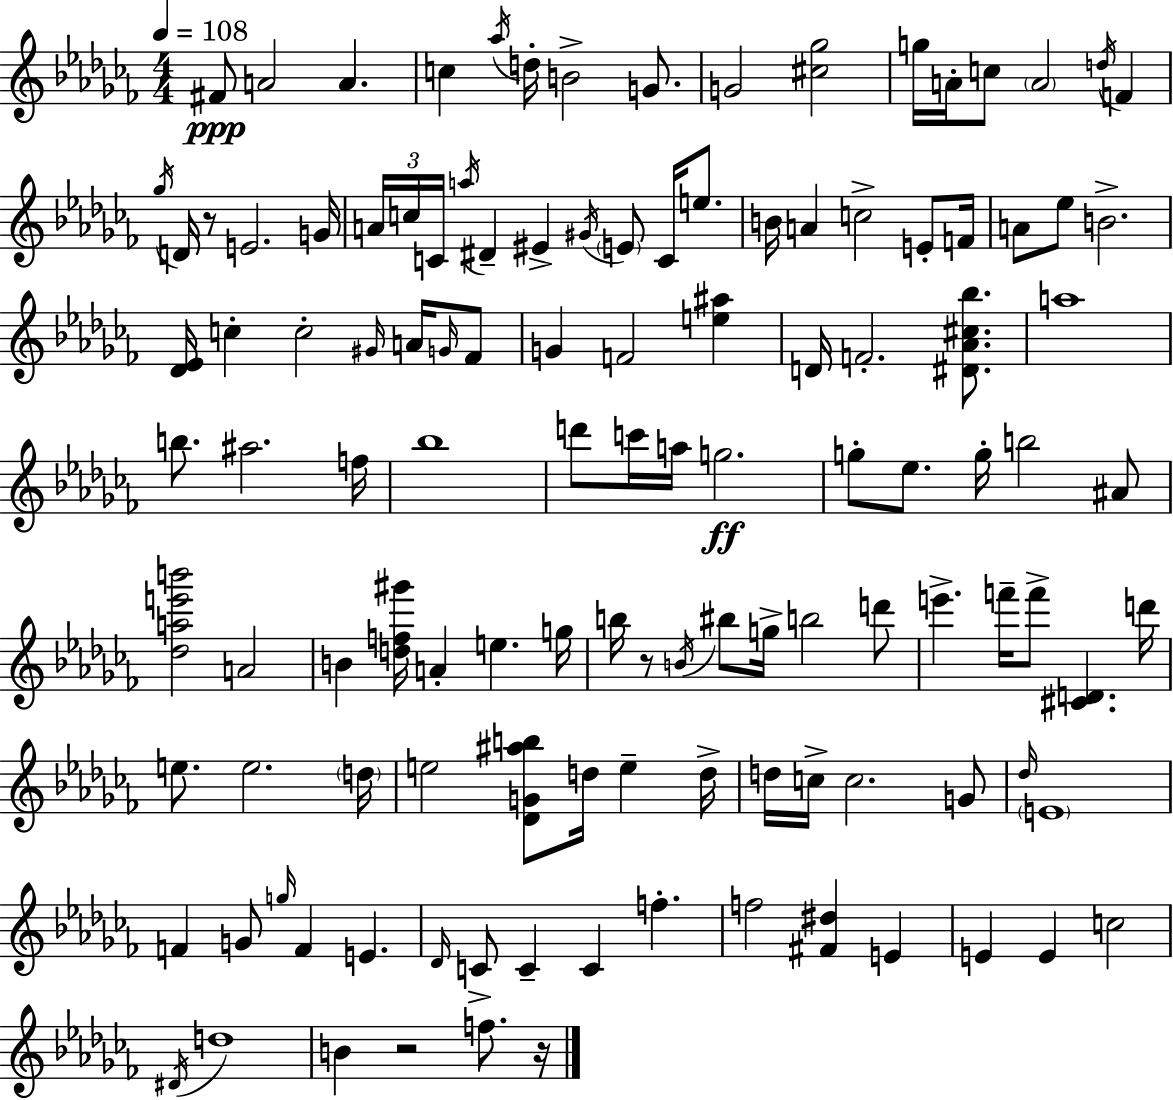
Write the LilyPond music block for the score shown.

{
  \clef treble
  \numericTimeSignature
  \time 4/4
  \key aes \minor
  \tempo 4 = 108
  fis'8\ppp a'2 a'4. | c''4 \acciaccatura { aes''16 } d''16-. b'2-> g'8. | g'2 <cis'' ges''>2 | g''16 a'16-. c''8 \parenthesize a'2 \acciaccatura { d''16 } f'4 | \break \acciaccatura { ges''16 } d'16 r8 e'2. g'16 | \tuplet 3/2 { a'16 c''16 c'16 } \acciaccatura { a''16 } dis'4-- eis'4-> \acciaccatura { gis'16 } \parenthesize e'8 c'16 e''8. | b'16 a'4 c''2-> e'8-. f'16 | a'8 ees''8 b'2.-> | \break <des' ees'>16 c''4-. c''2-. \grace { gis'16 } a'16 \grace { g'16 } fes'8 | g'4 f'2 <e'' ais''>4 | d'16 f'2.-. <dis' aes' cis'' bes''>8. | a''1 | \break b''8. ais''2. f''16 | bes''1 | d'''8 c'''16 a''16 g''2.\ff | g''8-. ees''8. g''16-. b''2 ais'8 | \break <des'' a'' e''' b'''>2 a'2 | b'4 <d'' f'' gis'''>16 a'4-. e''4. g''16 | b''16 r8 \acciaccatura { b'16 } bis''8 g''16-> b''2 d'''8 | e'''4.-> f'''16-- f'''8-> <cis' d'>4. d'''16 | \break e''8. e''2. \parenthesize d''16 | e''2 <des' g' ais'' b''>8 d''16 e''4-- d''16-> | d''16 c''16-> c''2. g'8 | \grace { des''16 } \parenthesize e'1 | \break f'4 g'8 \grace { g''16 } f'4 e'4. | \grace { des'16 } c'8-> c'4-- c'4 f''4.-. | f''2 <fis' dis''>4 e'4 | e'4 e'4 c''2 | \break \acciaccatura { dis'16 } d''1 | b'4 r2 f''8. r16 | \bar "|."
}